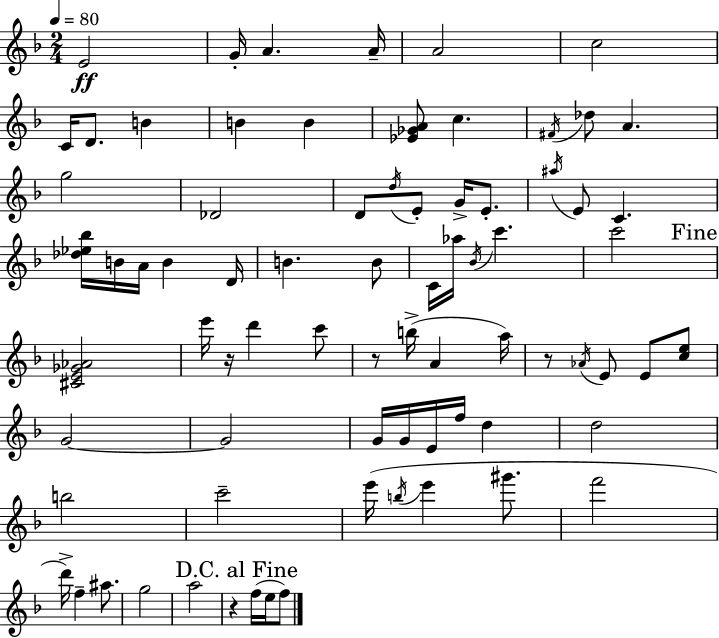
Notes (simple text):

E4/h G4/s A4/q. A4/s A4/h C5/h C4/s D4/e. B4/q B4/q B4/q [Eb4,Gb4,A4]/e C5/q. {F#4/s} Db5/e A4/q. G5/h Db4/h D4/e {D5/s} E4/e G4/s E4/e. {A#5/s} E4/e C4/q. [Db5,Eb5,Bb5]/s B4/s A4/s B4/q D4/s B4/q. B4/e C4/s Ab5/s {Bb4/s} C6/q. C6/h [C#4,E4,Gb4,Ab4]/h E6/s R/s D6/q C6/e R/e B5/s A4/q A5/s R/e {Ab4/s} E4/e E4/e [C5,E5]/e G4/h G4/h G4/s G4/s E4/s F5/s D5/q D5/h B5/h C6/h E6/s {B5/s} E6/q G#6/e. F6/h D6/s F5/q A#5/e. G5/h A5/h R/q F5/s E5/s F5/e